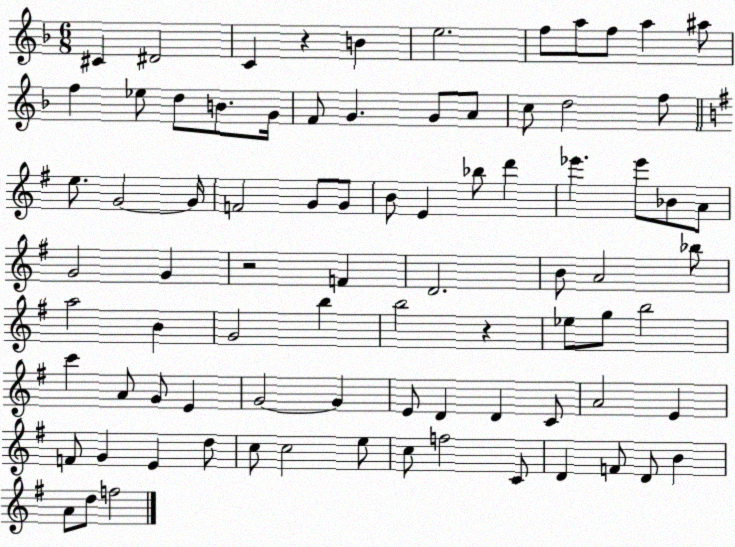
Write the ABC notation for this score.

X:1
T:
M:6/8
L:1/8
K:F
^C2 ^D4 | C2 z2 =B2 | e6 | f a f a2 ^a |
f2 _e d =B3/2 G/2 | F G3 G A | c d4 f ||
K:G
e3/2 G4- G/2 | =F4 G G | B E2 _b d'2 | _e'3 _e' _B A |
G4 G2 | z4 =F2 | D6 | B A4 _b |
a4 B2 | G4 b2 | b4 z2 | _e g b4 |
c'2 A G E2 | G4- G2 | E D2 D2 C | A4 E2 |
=F G2 E2 d | c c4 e | c =f4 C | D2 =F D B2 |
A d =f4 |]